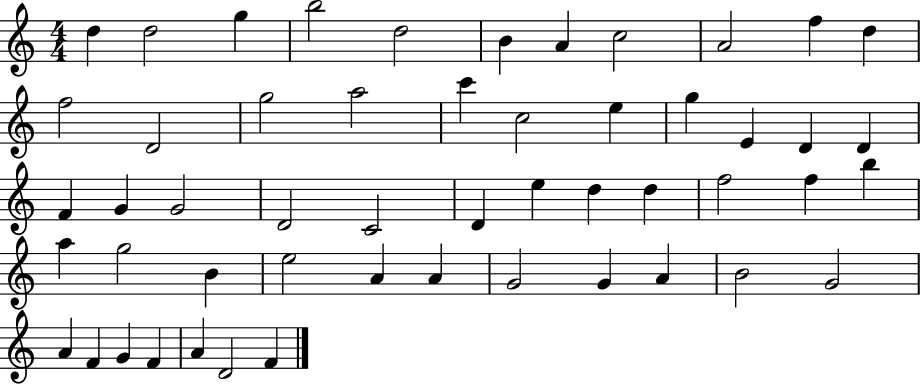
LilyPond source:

{
  \clef treble
  \numericTimeSignature
  \time 4/4
  \key c \major
  d''4 d''2 g''4 | b''2 d''2 | b'4 a'4 c''2 | a'2 f''4 d''4 | \break f''2 d'2 | g''2 a''2 | c'''4 c''2 e''4 | g''4 e'4 d'4 d'4 | \break f'4 g'4 g'2 | d'2 c'2 | d'4 e''4 d''4 d''4 | f''2 f''4 b''4 | \break a''4 g''2 b'4 | e''2 a'4 a'4 | g'2 g'4 a'4 | b'2 g'2 | \break a'4 f'4 g'4 f'4 | a'4 d'2 f'4 | \bar "|."
}